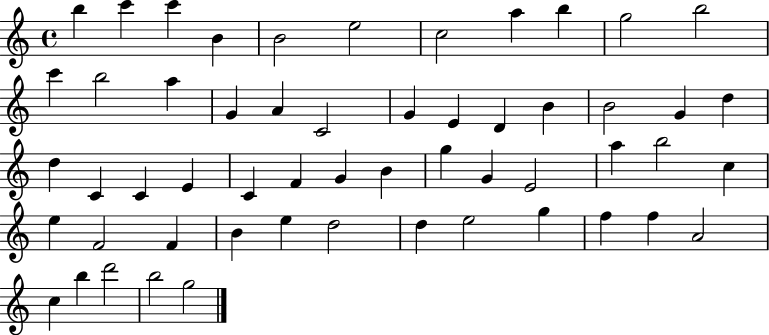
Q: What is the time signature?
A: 4/4